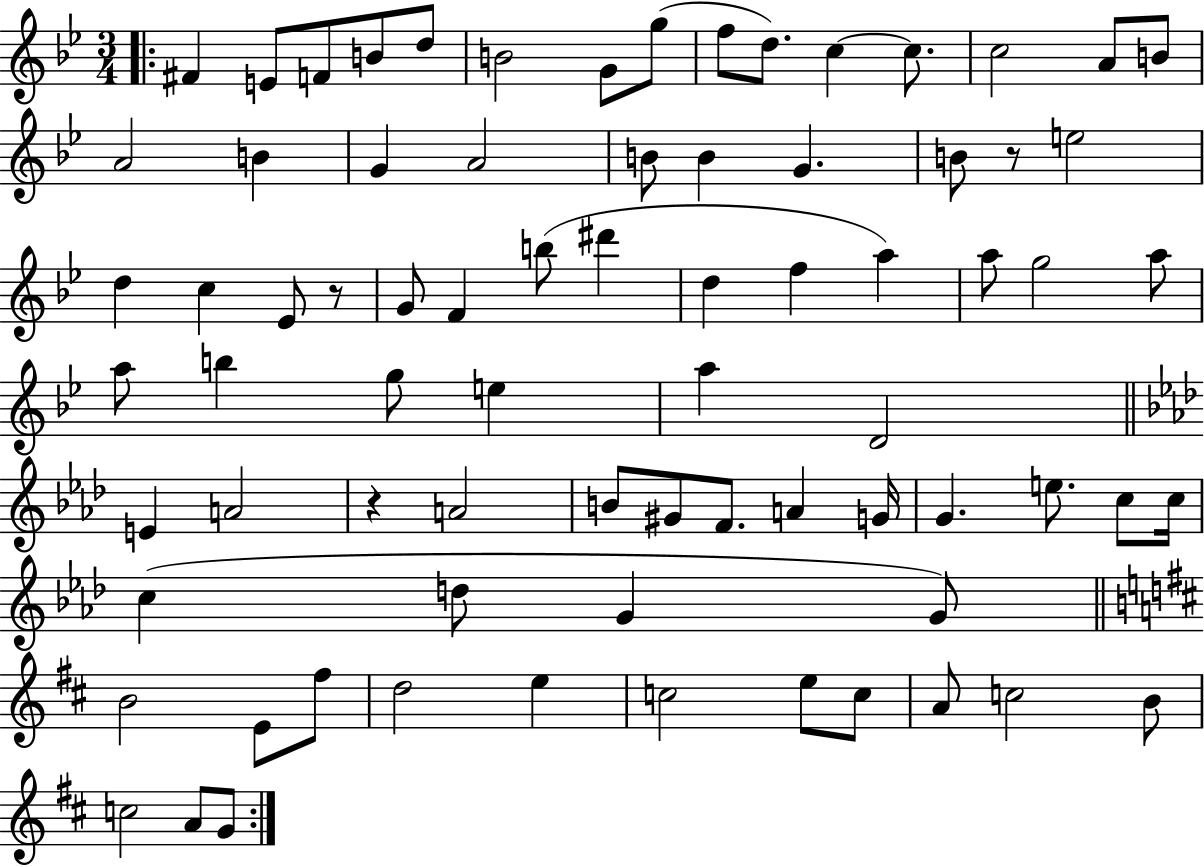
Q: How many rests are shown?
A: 3